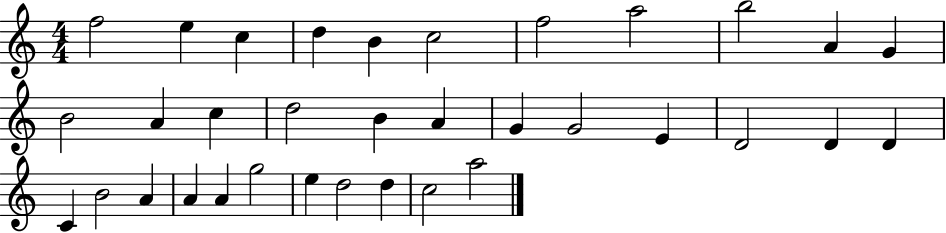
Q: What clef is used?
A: treble